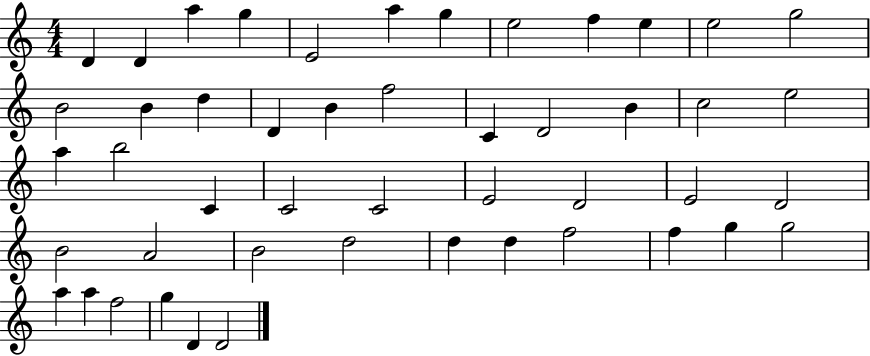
D4/q D4/q A5/q G5/q E4/h A5/q G5/q E5/h F5/q E5/q E5/h G5/h B4/h B4/q D5/q D4/q B4/q F5/h C4/q D4/h B4/q C5/h E5/h A5/q B5/h C4/q C4/h C4/h E4/h D4/h E4/h D4/h B4/h A4/h B4/h D5/h D5/q D5/q F5/h F5/q G5/q G5/h A5/q A5/q F5/h G5/q D4/q D4/h